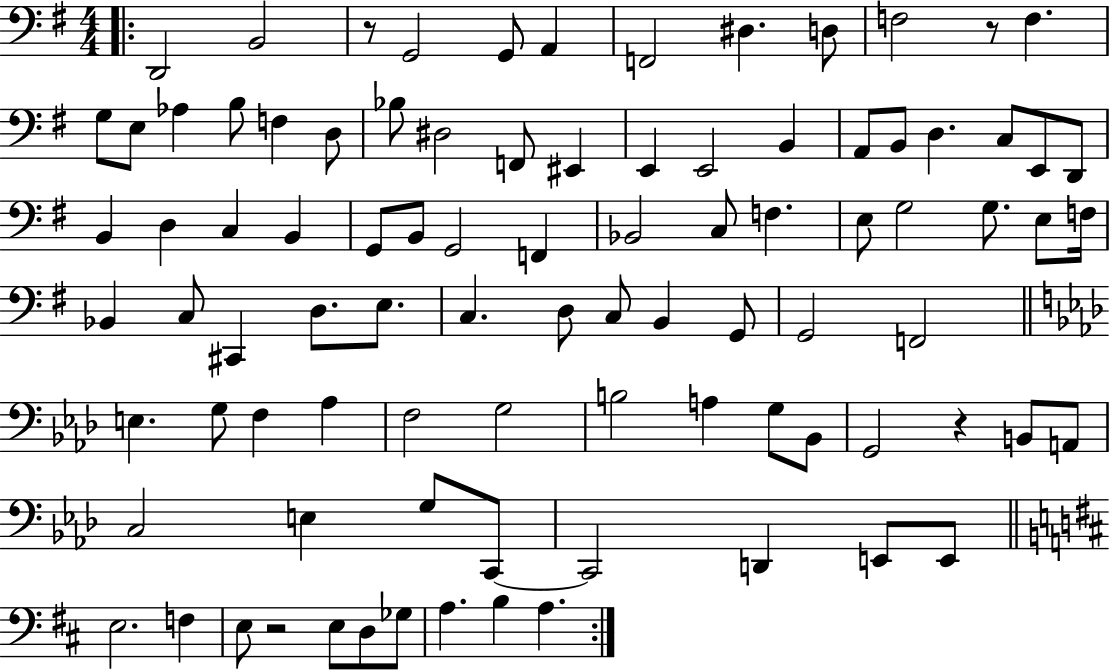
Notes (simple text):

D2/h B2/h R/e G2/h G2/e A2/q F2/h D#3/q. D3/e F3/h R/e F3/q. G3/e E3/e Ab3/q B3/e F3/q D3/e Bb3/e D#3/h F2/e E#2/q E2/q E2/h B2/q A2/e B2/e D3/q. C3/e E2/e D2/e B2/q D3/q C3/q B2/q G2/e B2/e G2/h F2/q Bb2/h C3/e F3/q. E3/e G3/h G3/e. E3/e F3/s Bb2/q C3/e C#2/q D3/e. E3/e. C3/q. D3/e C3/e B2/q G2/e G2/h F2/h E3/q. G3/e F3/q Ab3/q F3/h G3/h B3/h A3/q G3/e Bb2/e G2/h R/q B2/e A2/e C3/h E3/q G3/e C2/e C2/h D2/q E2/e E2/e E3/h. F3/q E3/e R/h E3/e D3/e Gb3/e A3/q. B3/q A3/q.